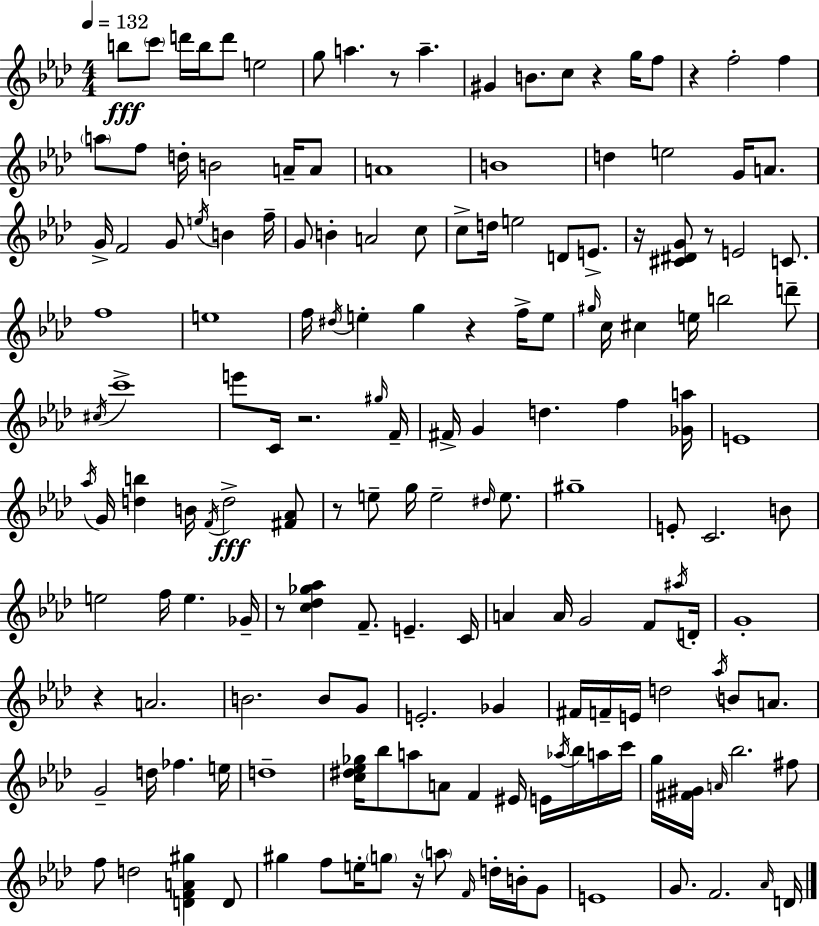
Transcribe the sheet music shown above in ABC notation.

X:1
T:
M:4/4
L:1/8
Q:1/4=132
K:Ab
!fff!=b c' =d'/2 =b/2 =d' =e4 | g =a3 z !tenuto!=a3 | ^G2 =B3/2 c z2 =g/2 f | z2 .f4 f2 |
=a f .=d/2 =B4 !tenuto!=A/2 =A | =A8 | =B8 | =d2 =e4 G/2 =A3/2 |
!accent!G/2 F4 G {/=e/2} =B2 !tenuto!f/2 | G .=B2 =A4 c | !accent!c =d/2 =e4 =D !accent!=E3/2 | z/2 [^C^DG] z =E4 =C3/2 |
f8 | =e8 | f/2 {/^d/2} .=e2 g2 z2 !accent!f/2 =e | {^g/2} c/2 ^c2 =e/2 =b4 !tenuto!=d' |
{/^c/2} !accent!=c'8 | =e' C/2 z6 {^g/2} !tenuto!F/2 | !accent!^F/2 G2 =d3 =f2 [_G=a]/2 | =E8 |
{/a/2} G/2 [=d=b]2 =B/2 {/F/2} !fff!!accent!=d4 [^FA] | z !tenuto!=e g/2 !tenuto!=e4 {^d/2} =e3/2 | !tenuto!^g8 | .=E C6 =B |
=e4 f/2 =e3 !tenuto!_G/2 | z [cd_ga]2 !tenuto!F3/2 !tenuto!=E3 C/2 | =A2 =A/2 G4 F {/^a/2} .=D/2 | .G8 |
z2 =A6 | =B6 =B G | .=E6 _G2 | ^F/2 !tenuto!=F/2 =E/2 =d4 {/a/2} =B =A3/2 |
!tenuto!G4 =d/2 _f3 =e/2 | !tenuto!=d8 | [c^de_g]/2 b =a =A F2 ^E/2 =E/2 {/_a/2} b/2 =a/2 c'/2 | g/2 [^F^G]/2 {=A/2} b6 ^f |
f =d4 [=DF=A^g]2 =D | ^g2 f .=e/2 =g z/2 =a {F/2} .=d/2 .=B/2 =G | =E8 | G3/2 F6 {A/2} =D/2 |]